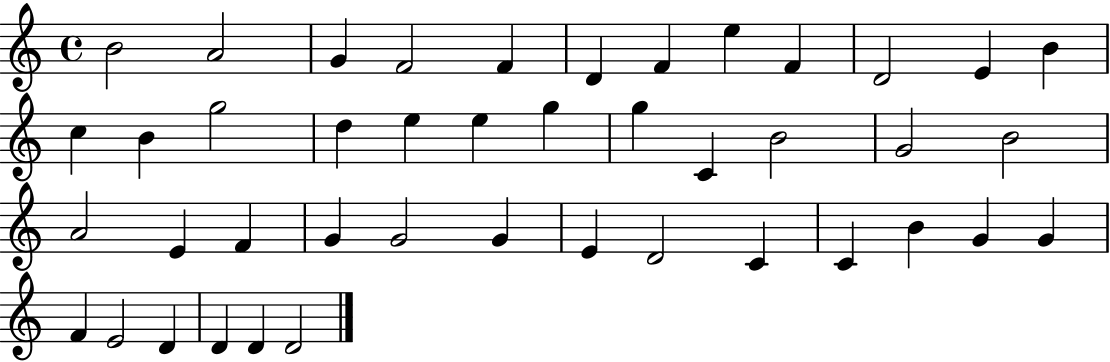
X:1
T:
M:C
L:1/8
K:C
B4 A4 | G2 F4 F2 | D2 F2 e2 F2 | D4 E2 B2 |
c2 B2 g4 | d2 e2 e2 g2 | g2 C2 B4 | G4 B4 |
A4 E2 F2 | G2 G4 G2 | E2 D4 C2 | C2 B2 G2 G2 |
F2 E4 D2 | D2 D2 D4 |]